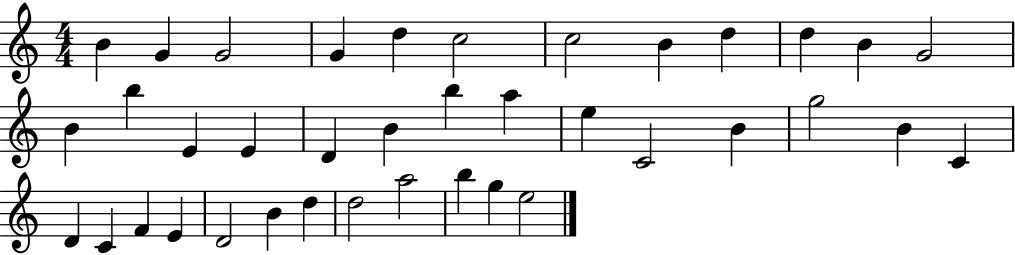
{
  \clef treble
  \numericTimeSignature
  \time 4/4
  \key c \major
  b'4 g'4 g'2 | g'4 d''4 c''2 | c''2 b'4 d''4 | d''4 b'4 g'2 | \break b'4 b''4 e'4 e'4 | d'4 b'4 b''4 a''4 | e''4 c'2 b'4 | g''2 b'4 c'4 | \break d'4 c'4 f'4 e'4 | d'2 b'4 d''4 | d''2 a''2 | b''4 g''4 e''2 | \break \bar "|."
}